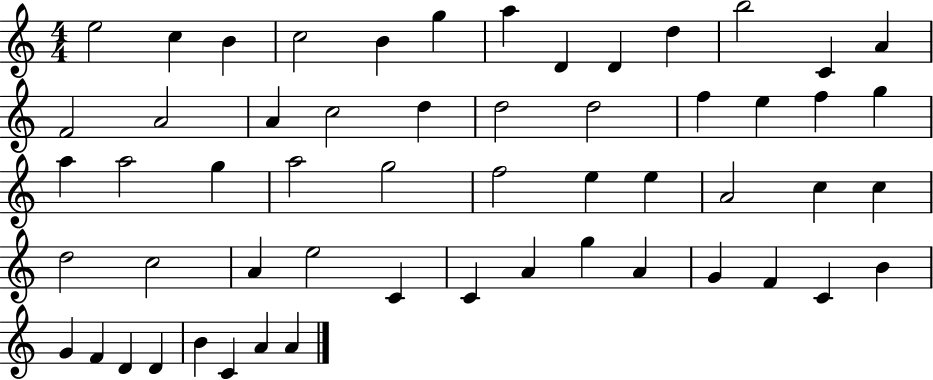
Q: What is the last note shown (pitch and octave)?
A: A4